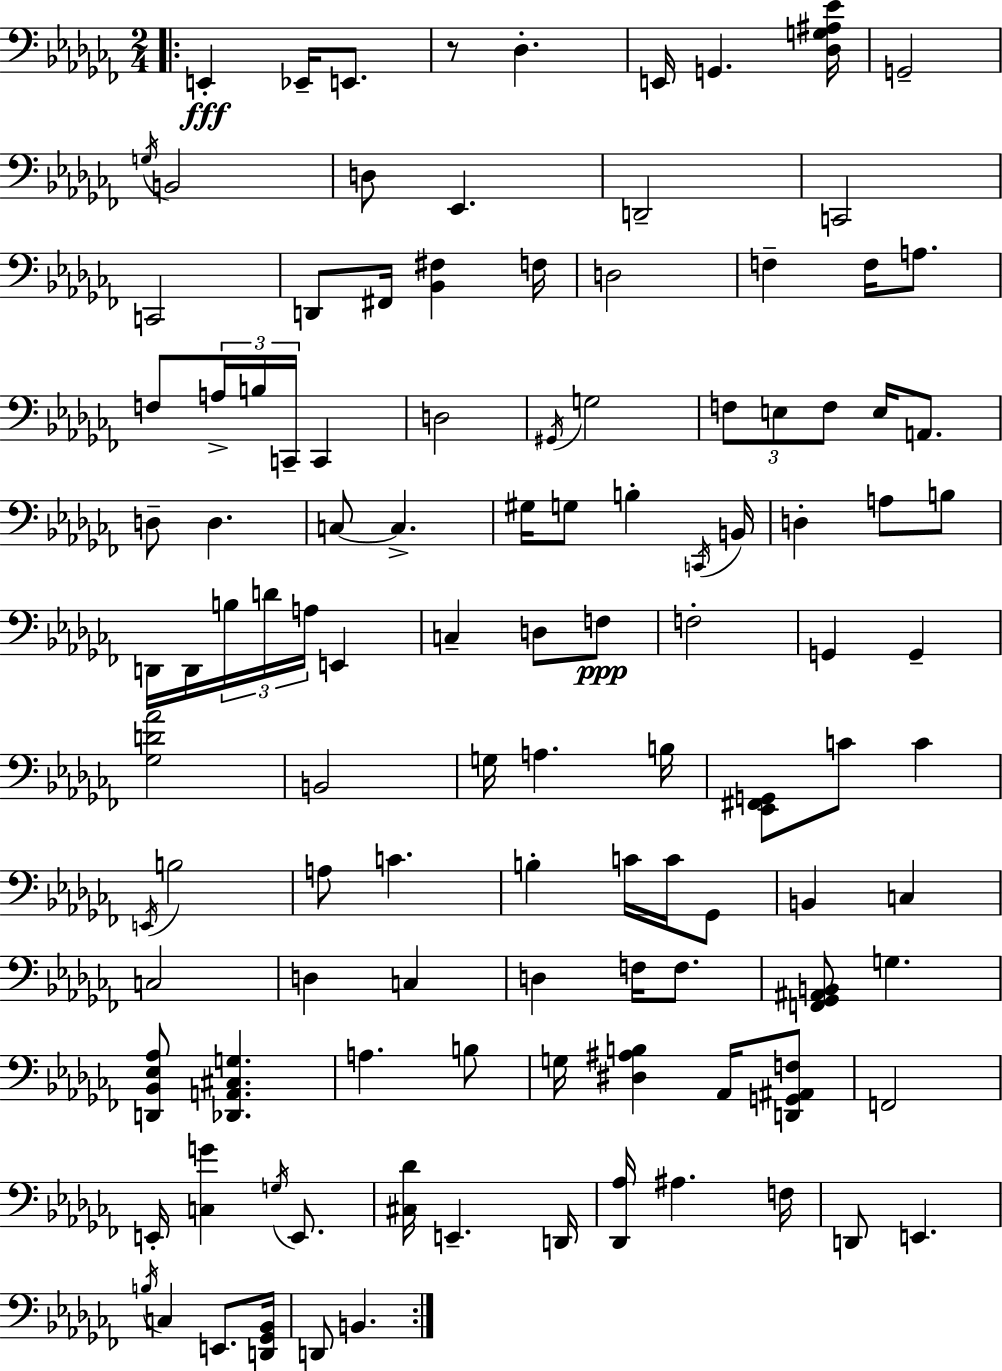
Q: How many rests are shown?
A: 1